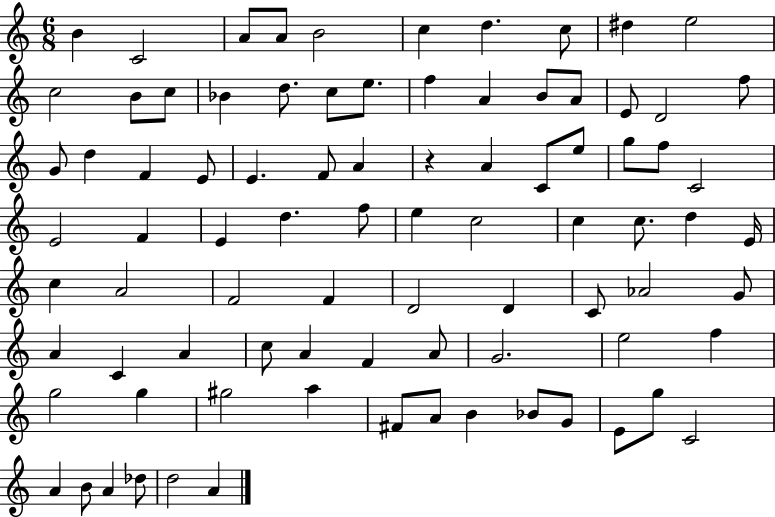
B4/q C4/h A4/e A4/e B4/h C5/q D5/q. C5/e D#5/q E5/h C5/h B4/e C5/e Bb4/q D5/e. C5/e E5/e. F5/q A4/q B4/e A4/e E4/e D4/h F5/e G4/e D5/q F4/q E4/e E4/q. F4/e A4/q R/q A4/q C4/e E5/e G5/e F5/e C4/h E4/h F4/q E4/q D5/q. F5/e E5/q C5/h C5/q C5/e. D5/q E4/s C5/q A4/h F4/h F4/q D4/h D4/q C4/e Ab4/h G4/e A4/q C4/q A4/q C5/e A4/q F4/q A4/e G4/h. E5/h F5/q G5/h G5/q G#5/h A5/q F#4/e A4/e B4/q Bb4/e G4/e E4/e G5/e C4/h A4/q B4/e A4/q Db5/e D5/h A4/q